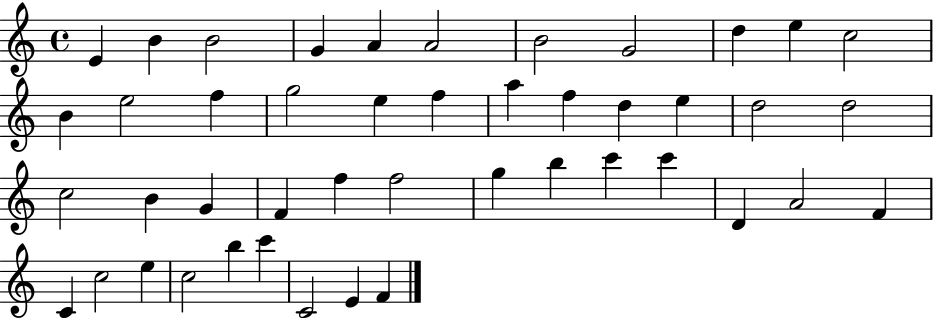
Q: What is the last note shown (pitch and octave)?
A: F4